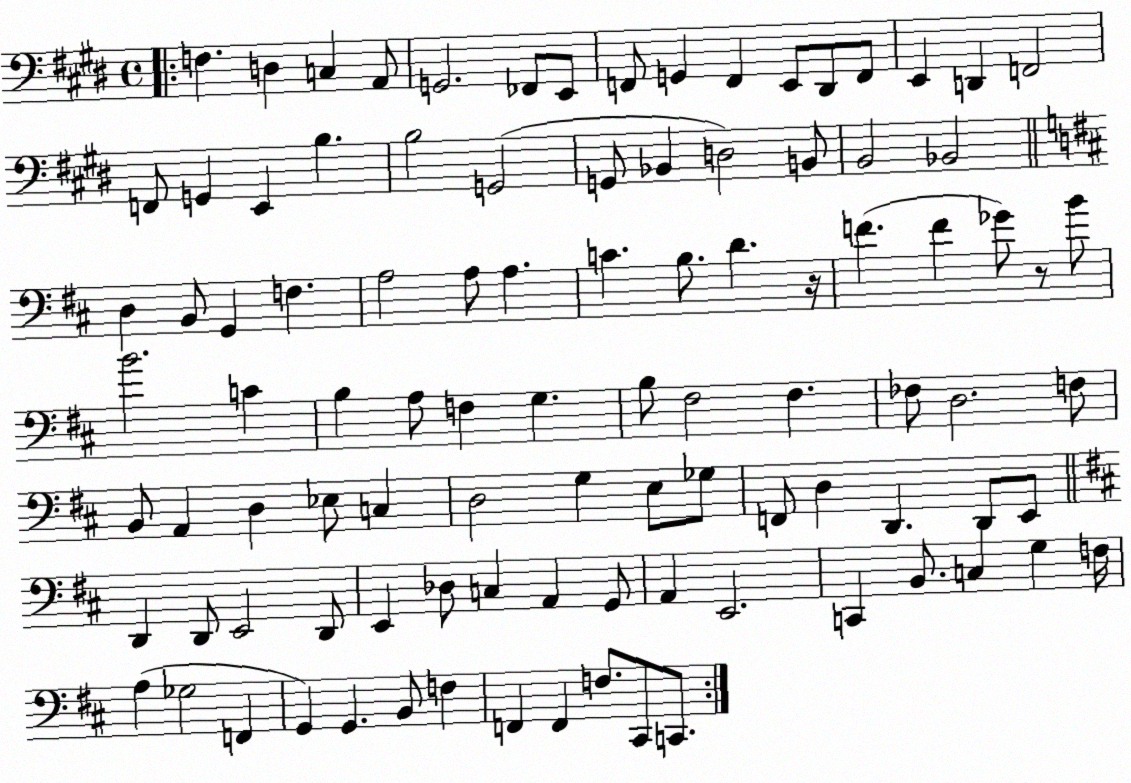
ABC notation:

X:1
T:
M:C
L:1/8
K:E clef=bass
|: =F,3 =D,2 =C,2 A,, | =G,,6 _F,, E,, | =F,, =G,,2 =F,,2 E,, D,, =F,, | E,,2 =D,,2 =F,,4 |
=F,, =G,,2 E,,2 B,3 | B,4 (=G,,4 | =G,, _B,,2 =D,4) =B,, | B,,4 _B,,4 ||
K:D clef=bass
D,2 B,, G,,2 =F,3 | A,4 A, A,3 | =C3 B,3/2 D3 z/2 | (=F3 =F2 _G) z B |
B6 =C2 | B,2 A, =F,2 G,3 | B, F,4 F,3 | _F, D,6 =F, |
B,, A,,2 D,2 _E, =C,2 | D,4 G,2 E, _G, | =F,, D,2 D,,3 D,, E,, ||
K:D clef=bass
D,,2 D,, E,,4 D,, | E,,2 _D, =C,2 A,,2 G,, | A,,2 E,,6 | =C,,2 B,,3/2 =C,2 G,2 =F,/2 |
(A,2 _G,4 =F,,2 | G,,2) G,,3 B,, =F,2 | =F,,2 =F,,2 =F,3/2 C,, =C,,3/2 :|